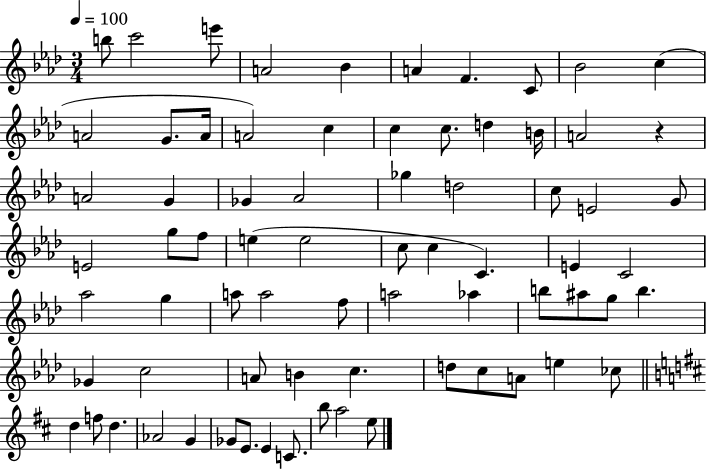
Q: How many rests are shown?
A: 1